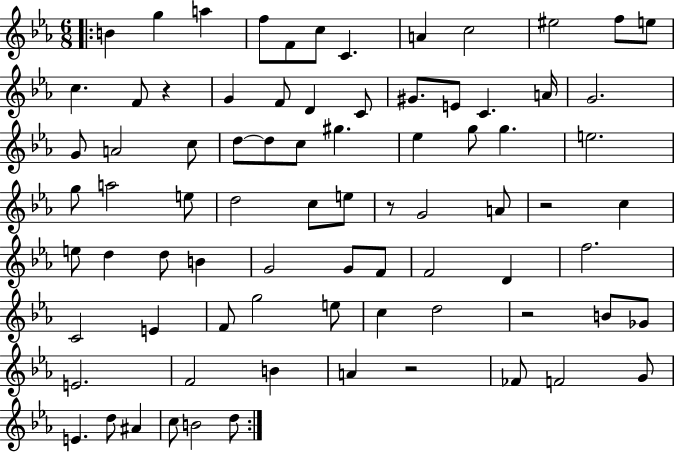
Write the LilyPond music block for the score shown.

{
  \clef treble
  \numericTimeSignature
  \time 6/8
  \key ees \major
  \repeat volta 2 { \bar ".|:" b'4 g''4 a''4 | f''8 f'8 c''8 c'4. | a'4 c''2 | eis''2 f''8 e''8 | \break c''4. f'8 r4 | g'4 f'8 d'4 c'8 | gis'8. e'8 c'4. a'16 | g'2. | \break g'8 a'2 c''8 | d''8~ d''8 c''8 gis''4. | ees''4 g''8 g''4. | e''2. | \break g''8 a''2 e''8 | d''2 c''8 e''8 | r8 g'2 a'8 | r2 c''4 | \break e''8 d''4 d''8 b'4 | g'2 g'8 f'8 | f'2 d'4 | f''2. | \break c'2 e'4 | f'8 g''2 e''8 | c''4 d''2 | r2 b'8 ges'8 | \break e'2. | f'2 b'4 | a'4 r2 | fes'8 f'2 g'8 | \break e'4. d''8 ais'4 | c''8 b'2 d''8 | }
}